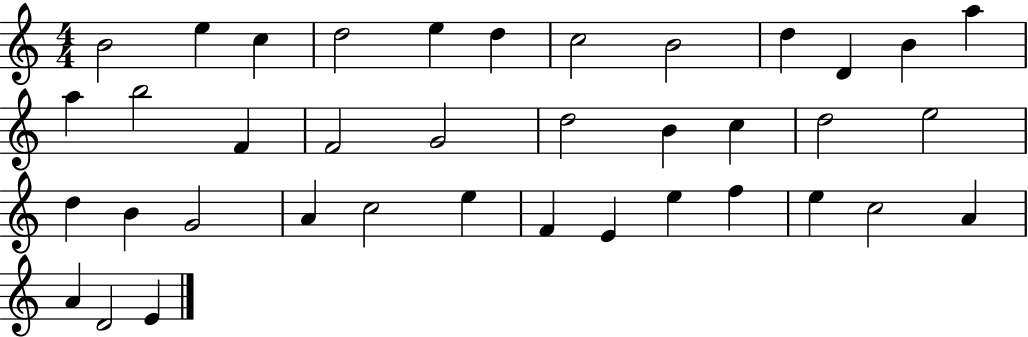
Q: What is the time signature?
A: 4/4